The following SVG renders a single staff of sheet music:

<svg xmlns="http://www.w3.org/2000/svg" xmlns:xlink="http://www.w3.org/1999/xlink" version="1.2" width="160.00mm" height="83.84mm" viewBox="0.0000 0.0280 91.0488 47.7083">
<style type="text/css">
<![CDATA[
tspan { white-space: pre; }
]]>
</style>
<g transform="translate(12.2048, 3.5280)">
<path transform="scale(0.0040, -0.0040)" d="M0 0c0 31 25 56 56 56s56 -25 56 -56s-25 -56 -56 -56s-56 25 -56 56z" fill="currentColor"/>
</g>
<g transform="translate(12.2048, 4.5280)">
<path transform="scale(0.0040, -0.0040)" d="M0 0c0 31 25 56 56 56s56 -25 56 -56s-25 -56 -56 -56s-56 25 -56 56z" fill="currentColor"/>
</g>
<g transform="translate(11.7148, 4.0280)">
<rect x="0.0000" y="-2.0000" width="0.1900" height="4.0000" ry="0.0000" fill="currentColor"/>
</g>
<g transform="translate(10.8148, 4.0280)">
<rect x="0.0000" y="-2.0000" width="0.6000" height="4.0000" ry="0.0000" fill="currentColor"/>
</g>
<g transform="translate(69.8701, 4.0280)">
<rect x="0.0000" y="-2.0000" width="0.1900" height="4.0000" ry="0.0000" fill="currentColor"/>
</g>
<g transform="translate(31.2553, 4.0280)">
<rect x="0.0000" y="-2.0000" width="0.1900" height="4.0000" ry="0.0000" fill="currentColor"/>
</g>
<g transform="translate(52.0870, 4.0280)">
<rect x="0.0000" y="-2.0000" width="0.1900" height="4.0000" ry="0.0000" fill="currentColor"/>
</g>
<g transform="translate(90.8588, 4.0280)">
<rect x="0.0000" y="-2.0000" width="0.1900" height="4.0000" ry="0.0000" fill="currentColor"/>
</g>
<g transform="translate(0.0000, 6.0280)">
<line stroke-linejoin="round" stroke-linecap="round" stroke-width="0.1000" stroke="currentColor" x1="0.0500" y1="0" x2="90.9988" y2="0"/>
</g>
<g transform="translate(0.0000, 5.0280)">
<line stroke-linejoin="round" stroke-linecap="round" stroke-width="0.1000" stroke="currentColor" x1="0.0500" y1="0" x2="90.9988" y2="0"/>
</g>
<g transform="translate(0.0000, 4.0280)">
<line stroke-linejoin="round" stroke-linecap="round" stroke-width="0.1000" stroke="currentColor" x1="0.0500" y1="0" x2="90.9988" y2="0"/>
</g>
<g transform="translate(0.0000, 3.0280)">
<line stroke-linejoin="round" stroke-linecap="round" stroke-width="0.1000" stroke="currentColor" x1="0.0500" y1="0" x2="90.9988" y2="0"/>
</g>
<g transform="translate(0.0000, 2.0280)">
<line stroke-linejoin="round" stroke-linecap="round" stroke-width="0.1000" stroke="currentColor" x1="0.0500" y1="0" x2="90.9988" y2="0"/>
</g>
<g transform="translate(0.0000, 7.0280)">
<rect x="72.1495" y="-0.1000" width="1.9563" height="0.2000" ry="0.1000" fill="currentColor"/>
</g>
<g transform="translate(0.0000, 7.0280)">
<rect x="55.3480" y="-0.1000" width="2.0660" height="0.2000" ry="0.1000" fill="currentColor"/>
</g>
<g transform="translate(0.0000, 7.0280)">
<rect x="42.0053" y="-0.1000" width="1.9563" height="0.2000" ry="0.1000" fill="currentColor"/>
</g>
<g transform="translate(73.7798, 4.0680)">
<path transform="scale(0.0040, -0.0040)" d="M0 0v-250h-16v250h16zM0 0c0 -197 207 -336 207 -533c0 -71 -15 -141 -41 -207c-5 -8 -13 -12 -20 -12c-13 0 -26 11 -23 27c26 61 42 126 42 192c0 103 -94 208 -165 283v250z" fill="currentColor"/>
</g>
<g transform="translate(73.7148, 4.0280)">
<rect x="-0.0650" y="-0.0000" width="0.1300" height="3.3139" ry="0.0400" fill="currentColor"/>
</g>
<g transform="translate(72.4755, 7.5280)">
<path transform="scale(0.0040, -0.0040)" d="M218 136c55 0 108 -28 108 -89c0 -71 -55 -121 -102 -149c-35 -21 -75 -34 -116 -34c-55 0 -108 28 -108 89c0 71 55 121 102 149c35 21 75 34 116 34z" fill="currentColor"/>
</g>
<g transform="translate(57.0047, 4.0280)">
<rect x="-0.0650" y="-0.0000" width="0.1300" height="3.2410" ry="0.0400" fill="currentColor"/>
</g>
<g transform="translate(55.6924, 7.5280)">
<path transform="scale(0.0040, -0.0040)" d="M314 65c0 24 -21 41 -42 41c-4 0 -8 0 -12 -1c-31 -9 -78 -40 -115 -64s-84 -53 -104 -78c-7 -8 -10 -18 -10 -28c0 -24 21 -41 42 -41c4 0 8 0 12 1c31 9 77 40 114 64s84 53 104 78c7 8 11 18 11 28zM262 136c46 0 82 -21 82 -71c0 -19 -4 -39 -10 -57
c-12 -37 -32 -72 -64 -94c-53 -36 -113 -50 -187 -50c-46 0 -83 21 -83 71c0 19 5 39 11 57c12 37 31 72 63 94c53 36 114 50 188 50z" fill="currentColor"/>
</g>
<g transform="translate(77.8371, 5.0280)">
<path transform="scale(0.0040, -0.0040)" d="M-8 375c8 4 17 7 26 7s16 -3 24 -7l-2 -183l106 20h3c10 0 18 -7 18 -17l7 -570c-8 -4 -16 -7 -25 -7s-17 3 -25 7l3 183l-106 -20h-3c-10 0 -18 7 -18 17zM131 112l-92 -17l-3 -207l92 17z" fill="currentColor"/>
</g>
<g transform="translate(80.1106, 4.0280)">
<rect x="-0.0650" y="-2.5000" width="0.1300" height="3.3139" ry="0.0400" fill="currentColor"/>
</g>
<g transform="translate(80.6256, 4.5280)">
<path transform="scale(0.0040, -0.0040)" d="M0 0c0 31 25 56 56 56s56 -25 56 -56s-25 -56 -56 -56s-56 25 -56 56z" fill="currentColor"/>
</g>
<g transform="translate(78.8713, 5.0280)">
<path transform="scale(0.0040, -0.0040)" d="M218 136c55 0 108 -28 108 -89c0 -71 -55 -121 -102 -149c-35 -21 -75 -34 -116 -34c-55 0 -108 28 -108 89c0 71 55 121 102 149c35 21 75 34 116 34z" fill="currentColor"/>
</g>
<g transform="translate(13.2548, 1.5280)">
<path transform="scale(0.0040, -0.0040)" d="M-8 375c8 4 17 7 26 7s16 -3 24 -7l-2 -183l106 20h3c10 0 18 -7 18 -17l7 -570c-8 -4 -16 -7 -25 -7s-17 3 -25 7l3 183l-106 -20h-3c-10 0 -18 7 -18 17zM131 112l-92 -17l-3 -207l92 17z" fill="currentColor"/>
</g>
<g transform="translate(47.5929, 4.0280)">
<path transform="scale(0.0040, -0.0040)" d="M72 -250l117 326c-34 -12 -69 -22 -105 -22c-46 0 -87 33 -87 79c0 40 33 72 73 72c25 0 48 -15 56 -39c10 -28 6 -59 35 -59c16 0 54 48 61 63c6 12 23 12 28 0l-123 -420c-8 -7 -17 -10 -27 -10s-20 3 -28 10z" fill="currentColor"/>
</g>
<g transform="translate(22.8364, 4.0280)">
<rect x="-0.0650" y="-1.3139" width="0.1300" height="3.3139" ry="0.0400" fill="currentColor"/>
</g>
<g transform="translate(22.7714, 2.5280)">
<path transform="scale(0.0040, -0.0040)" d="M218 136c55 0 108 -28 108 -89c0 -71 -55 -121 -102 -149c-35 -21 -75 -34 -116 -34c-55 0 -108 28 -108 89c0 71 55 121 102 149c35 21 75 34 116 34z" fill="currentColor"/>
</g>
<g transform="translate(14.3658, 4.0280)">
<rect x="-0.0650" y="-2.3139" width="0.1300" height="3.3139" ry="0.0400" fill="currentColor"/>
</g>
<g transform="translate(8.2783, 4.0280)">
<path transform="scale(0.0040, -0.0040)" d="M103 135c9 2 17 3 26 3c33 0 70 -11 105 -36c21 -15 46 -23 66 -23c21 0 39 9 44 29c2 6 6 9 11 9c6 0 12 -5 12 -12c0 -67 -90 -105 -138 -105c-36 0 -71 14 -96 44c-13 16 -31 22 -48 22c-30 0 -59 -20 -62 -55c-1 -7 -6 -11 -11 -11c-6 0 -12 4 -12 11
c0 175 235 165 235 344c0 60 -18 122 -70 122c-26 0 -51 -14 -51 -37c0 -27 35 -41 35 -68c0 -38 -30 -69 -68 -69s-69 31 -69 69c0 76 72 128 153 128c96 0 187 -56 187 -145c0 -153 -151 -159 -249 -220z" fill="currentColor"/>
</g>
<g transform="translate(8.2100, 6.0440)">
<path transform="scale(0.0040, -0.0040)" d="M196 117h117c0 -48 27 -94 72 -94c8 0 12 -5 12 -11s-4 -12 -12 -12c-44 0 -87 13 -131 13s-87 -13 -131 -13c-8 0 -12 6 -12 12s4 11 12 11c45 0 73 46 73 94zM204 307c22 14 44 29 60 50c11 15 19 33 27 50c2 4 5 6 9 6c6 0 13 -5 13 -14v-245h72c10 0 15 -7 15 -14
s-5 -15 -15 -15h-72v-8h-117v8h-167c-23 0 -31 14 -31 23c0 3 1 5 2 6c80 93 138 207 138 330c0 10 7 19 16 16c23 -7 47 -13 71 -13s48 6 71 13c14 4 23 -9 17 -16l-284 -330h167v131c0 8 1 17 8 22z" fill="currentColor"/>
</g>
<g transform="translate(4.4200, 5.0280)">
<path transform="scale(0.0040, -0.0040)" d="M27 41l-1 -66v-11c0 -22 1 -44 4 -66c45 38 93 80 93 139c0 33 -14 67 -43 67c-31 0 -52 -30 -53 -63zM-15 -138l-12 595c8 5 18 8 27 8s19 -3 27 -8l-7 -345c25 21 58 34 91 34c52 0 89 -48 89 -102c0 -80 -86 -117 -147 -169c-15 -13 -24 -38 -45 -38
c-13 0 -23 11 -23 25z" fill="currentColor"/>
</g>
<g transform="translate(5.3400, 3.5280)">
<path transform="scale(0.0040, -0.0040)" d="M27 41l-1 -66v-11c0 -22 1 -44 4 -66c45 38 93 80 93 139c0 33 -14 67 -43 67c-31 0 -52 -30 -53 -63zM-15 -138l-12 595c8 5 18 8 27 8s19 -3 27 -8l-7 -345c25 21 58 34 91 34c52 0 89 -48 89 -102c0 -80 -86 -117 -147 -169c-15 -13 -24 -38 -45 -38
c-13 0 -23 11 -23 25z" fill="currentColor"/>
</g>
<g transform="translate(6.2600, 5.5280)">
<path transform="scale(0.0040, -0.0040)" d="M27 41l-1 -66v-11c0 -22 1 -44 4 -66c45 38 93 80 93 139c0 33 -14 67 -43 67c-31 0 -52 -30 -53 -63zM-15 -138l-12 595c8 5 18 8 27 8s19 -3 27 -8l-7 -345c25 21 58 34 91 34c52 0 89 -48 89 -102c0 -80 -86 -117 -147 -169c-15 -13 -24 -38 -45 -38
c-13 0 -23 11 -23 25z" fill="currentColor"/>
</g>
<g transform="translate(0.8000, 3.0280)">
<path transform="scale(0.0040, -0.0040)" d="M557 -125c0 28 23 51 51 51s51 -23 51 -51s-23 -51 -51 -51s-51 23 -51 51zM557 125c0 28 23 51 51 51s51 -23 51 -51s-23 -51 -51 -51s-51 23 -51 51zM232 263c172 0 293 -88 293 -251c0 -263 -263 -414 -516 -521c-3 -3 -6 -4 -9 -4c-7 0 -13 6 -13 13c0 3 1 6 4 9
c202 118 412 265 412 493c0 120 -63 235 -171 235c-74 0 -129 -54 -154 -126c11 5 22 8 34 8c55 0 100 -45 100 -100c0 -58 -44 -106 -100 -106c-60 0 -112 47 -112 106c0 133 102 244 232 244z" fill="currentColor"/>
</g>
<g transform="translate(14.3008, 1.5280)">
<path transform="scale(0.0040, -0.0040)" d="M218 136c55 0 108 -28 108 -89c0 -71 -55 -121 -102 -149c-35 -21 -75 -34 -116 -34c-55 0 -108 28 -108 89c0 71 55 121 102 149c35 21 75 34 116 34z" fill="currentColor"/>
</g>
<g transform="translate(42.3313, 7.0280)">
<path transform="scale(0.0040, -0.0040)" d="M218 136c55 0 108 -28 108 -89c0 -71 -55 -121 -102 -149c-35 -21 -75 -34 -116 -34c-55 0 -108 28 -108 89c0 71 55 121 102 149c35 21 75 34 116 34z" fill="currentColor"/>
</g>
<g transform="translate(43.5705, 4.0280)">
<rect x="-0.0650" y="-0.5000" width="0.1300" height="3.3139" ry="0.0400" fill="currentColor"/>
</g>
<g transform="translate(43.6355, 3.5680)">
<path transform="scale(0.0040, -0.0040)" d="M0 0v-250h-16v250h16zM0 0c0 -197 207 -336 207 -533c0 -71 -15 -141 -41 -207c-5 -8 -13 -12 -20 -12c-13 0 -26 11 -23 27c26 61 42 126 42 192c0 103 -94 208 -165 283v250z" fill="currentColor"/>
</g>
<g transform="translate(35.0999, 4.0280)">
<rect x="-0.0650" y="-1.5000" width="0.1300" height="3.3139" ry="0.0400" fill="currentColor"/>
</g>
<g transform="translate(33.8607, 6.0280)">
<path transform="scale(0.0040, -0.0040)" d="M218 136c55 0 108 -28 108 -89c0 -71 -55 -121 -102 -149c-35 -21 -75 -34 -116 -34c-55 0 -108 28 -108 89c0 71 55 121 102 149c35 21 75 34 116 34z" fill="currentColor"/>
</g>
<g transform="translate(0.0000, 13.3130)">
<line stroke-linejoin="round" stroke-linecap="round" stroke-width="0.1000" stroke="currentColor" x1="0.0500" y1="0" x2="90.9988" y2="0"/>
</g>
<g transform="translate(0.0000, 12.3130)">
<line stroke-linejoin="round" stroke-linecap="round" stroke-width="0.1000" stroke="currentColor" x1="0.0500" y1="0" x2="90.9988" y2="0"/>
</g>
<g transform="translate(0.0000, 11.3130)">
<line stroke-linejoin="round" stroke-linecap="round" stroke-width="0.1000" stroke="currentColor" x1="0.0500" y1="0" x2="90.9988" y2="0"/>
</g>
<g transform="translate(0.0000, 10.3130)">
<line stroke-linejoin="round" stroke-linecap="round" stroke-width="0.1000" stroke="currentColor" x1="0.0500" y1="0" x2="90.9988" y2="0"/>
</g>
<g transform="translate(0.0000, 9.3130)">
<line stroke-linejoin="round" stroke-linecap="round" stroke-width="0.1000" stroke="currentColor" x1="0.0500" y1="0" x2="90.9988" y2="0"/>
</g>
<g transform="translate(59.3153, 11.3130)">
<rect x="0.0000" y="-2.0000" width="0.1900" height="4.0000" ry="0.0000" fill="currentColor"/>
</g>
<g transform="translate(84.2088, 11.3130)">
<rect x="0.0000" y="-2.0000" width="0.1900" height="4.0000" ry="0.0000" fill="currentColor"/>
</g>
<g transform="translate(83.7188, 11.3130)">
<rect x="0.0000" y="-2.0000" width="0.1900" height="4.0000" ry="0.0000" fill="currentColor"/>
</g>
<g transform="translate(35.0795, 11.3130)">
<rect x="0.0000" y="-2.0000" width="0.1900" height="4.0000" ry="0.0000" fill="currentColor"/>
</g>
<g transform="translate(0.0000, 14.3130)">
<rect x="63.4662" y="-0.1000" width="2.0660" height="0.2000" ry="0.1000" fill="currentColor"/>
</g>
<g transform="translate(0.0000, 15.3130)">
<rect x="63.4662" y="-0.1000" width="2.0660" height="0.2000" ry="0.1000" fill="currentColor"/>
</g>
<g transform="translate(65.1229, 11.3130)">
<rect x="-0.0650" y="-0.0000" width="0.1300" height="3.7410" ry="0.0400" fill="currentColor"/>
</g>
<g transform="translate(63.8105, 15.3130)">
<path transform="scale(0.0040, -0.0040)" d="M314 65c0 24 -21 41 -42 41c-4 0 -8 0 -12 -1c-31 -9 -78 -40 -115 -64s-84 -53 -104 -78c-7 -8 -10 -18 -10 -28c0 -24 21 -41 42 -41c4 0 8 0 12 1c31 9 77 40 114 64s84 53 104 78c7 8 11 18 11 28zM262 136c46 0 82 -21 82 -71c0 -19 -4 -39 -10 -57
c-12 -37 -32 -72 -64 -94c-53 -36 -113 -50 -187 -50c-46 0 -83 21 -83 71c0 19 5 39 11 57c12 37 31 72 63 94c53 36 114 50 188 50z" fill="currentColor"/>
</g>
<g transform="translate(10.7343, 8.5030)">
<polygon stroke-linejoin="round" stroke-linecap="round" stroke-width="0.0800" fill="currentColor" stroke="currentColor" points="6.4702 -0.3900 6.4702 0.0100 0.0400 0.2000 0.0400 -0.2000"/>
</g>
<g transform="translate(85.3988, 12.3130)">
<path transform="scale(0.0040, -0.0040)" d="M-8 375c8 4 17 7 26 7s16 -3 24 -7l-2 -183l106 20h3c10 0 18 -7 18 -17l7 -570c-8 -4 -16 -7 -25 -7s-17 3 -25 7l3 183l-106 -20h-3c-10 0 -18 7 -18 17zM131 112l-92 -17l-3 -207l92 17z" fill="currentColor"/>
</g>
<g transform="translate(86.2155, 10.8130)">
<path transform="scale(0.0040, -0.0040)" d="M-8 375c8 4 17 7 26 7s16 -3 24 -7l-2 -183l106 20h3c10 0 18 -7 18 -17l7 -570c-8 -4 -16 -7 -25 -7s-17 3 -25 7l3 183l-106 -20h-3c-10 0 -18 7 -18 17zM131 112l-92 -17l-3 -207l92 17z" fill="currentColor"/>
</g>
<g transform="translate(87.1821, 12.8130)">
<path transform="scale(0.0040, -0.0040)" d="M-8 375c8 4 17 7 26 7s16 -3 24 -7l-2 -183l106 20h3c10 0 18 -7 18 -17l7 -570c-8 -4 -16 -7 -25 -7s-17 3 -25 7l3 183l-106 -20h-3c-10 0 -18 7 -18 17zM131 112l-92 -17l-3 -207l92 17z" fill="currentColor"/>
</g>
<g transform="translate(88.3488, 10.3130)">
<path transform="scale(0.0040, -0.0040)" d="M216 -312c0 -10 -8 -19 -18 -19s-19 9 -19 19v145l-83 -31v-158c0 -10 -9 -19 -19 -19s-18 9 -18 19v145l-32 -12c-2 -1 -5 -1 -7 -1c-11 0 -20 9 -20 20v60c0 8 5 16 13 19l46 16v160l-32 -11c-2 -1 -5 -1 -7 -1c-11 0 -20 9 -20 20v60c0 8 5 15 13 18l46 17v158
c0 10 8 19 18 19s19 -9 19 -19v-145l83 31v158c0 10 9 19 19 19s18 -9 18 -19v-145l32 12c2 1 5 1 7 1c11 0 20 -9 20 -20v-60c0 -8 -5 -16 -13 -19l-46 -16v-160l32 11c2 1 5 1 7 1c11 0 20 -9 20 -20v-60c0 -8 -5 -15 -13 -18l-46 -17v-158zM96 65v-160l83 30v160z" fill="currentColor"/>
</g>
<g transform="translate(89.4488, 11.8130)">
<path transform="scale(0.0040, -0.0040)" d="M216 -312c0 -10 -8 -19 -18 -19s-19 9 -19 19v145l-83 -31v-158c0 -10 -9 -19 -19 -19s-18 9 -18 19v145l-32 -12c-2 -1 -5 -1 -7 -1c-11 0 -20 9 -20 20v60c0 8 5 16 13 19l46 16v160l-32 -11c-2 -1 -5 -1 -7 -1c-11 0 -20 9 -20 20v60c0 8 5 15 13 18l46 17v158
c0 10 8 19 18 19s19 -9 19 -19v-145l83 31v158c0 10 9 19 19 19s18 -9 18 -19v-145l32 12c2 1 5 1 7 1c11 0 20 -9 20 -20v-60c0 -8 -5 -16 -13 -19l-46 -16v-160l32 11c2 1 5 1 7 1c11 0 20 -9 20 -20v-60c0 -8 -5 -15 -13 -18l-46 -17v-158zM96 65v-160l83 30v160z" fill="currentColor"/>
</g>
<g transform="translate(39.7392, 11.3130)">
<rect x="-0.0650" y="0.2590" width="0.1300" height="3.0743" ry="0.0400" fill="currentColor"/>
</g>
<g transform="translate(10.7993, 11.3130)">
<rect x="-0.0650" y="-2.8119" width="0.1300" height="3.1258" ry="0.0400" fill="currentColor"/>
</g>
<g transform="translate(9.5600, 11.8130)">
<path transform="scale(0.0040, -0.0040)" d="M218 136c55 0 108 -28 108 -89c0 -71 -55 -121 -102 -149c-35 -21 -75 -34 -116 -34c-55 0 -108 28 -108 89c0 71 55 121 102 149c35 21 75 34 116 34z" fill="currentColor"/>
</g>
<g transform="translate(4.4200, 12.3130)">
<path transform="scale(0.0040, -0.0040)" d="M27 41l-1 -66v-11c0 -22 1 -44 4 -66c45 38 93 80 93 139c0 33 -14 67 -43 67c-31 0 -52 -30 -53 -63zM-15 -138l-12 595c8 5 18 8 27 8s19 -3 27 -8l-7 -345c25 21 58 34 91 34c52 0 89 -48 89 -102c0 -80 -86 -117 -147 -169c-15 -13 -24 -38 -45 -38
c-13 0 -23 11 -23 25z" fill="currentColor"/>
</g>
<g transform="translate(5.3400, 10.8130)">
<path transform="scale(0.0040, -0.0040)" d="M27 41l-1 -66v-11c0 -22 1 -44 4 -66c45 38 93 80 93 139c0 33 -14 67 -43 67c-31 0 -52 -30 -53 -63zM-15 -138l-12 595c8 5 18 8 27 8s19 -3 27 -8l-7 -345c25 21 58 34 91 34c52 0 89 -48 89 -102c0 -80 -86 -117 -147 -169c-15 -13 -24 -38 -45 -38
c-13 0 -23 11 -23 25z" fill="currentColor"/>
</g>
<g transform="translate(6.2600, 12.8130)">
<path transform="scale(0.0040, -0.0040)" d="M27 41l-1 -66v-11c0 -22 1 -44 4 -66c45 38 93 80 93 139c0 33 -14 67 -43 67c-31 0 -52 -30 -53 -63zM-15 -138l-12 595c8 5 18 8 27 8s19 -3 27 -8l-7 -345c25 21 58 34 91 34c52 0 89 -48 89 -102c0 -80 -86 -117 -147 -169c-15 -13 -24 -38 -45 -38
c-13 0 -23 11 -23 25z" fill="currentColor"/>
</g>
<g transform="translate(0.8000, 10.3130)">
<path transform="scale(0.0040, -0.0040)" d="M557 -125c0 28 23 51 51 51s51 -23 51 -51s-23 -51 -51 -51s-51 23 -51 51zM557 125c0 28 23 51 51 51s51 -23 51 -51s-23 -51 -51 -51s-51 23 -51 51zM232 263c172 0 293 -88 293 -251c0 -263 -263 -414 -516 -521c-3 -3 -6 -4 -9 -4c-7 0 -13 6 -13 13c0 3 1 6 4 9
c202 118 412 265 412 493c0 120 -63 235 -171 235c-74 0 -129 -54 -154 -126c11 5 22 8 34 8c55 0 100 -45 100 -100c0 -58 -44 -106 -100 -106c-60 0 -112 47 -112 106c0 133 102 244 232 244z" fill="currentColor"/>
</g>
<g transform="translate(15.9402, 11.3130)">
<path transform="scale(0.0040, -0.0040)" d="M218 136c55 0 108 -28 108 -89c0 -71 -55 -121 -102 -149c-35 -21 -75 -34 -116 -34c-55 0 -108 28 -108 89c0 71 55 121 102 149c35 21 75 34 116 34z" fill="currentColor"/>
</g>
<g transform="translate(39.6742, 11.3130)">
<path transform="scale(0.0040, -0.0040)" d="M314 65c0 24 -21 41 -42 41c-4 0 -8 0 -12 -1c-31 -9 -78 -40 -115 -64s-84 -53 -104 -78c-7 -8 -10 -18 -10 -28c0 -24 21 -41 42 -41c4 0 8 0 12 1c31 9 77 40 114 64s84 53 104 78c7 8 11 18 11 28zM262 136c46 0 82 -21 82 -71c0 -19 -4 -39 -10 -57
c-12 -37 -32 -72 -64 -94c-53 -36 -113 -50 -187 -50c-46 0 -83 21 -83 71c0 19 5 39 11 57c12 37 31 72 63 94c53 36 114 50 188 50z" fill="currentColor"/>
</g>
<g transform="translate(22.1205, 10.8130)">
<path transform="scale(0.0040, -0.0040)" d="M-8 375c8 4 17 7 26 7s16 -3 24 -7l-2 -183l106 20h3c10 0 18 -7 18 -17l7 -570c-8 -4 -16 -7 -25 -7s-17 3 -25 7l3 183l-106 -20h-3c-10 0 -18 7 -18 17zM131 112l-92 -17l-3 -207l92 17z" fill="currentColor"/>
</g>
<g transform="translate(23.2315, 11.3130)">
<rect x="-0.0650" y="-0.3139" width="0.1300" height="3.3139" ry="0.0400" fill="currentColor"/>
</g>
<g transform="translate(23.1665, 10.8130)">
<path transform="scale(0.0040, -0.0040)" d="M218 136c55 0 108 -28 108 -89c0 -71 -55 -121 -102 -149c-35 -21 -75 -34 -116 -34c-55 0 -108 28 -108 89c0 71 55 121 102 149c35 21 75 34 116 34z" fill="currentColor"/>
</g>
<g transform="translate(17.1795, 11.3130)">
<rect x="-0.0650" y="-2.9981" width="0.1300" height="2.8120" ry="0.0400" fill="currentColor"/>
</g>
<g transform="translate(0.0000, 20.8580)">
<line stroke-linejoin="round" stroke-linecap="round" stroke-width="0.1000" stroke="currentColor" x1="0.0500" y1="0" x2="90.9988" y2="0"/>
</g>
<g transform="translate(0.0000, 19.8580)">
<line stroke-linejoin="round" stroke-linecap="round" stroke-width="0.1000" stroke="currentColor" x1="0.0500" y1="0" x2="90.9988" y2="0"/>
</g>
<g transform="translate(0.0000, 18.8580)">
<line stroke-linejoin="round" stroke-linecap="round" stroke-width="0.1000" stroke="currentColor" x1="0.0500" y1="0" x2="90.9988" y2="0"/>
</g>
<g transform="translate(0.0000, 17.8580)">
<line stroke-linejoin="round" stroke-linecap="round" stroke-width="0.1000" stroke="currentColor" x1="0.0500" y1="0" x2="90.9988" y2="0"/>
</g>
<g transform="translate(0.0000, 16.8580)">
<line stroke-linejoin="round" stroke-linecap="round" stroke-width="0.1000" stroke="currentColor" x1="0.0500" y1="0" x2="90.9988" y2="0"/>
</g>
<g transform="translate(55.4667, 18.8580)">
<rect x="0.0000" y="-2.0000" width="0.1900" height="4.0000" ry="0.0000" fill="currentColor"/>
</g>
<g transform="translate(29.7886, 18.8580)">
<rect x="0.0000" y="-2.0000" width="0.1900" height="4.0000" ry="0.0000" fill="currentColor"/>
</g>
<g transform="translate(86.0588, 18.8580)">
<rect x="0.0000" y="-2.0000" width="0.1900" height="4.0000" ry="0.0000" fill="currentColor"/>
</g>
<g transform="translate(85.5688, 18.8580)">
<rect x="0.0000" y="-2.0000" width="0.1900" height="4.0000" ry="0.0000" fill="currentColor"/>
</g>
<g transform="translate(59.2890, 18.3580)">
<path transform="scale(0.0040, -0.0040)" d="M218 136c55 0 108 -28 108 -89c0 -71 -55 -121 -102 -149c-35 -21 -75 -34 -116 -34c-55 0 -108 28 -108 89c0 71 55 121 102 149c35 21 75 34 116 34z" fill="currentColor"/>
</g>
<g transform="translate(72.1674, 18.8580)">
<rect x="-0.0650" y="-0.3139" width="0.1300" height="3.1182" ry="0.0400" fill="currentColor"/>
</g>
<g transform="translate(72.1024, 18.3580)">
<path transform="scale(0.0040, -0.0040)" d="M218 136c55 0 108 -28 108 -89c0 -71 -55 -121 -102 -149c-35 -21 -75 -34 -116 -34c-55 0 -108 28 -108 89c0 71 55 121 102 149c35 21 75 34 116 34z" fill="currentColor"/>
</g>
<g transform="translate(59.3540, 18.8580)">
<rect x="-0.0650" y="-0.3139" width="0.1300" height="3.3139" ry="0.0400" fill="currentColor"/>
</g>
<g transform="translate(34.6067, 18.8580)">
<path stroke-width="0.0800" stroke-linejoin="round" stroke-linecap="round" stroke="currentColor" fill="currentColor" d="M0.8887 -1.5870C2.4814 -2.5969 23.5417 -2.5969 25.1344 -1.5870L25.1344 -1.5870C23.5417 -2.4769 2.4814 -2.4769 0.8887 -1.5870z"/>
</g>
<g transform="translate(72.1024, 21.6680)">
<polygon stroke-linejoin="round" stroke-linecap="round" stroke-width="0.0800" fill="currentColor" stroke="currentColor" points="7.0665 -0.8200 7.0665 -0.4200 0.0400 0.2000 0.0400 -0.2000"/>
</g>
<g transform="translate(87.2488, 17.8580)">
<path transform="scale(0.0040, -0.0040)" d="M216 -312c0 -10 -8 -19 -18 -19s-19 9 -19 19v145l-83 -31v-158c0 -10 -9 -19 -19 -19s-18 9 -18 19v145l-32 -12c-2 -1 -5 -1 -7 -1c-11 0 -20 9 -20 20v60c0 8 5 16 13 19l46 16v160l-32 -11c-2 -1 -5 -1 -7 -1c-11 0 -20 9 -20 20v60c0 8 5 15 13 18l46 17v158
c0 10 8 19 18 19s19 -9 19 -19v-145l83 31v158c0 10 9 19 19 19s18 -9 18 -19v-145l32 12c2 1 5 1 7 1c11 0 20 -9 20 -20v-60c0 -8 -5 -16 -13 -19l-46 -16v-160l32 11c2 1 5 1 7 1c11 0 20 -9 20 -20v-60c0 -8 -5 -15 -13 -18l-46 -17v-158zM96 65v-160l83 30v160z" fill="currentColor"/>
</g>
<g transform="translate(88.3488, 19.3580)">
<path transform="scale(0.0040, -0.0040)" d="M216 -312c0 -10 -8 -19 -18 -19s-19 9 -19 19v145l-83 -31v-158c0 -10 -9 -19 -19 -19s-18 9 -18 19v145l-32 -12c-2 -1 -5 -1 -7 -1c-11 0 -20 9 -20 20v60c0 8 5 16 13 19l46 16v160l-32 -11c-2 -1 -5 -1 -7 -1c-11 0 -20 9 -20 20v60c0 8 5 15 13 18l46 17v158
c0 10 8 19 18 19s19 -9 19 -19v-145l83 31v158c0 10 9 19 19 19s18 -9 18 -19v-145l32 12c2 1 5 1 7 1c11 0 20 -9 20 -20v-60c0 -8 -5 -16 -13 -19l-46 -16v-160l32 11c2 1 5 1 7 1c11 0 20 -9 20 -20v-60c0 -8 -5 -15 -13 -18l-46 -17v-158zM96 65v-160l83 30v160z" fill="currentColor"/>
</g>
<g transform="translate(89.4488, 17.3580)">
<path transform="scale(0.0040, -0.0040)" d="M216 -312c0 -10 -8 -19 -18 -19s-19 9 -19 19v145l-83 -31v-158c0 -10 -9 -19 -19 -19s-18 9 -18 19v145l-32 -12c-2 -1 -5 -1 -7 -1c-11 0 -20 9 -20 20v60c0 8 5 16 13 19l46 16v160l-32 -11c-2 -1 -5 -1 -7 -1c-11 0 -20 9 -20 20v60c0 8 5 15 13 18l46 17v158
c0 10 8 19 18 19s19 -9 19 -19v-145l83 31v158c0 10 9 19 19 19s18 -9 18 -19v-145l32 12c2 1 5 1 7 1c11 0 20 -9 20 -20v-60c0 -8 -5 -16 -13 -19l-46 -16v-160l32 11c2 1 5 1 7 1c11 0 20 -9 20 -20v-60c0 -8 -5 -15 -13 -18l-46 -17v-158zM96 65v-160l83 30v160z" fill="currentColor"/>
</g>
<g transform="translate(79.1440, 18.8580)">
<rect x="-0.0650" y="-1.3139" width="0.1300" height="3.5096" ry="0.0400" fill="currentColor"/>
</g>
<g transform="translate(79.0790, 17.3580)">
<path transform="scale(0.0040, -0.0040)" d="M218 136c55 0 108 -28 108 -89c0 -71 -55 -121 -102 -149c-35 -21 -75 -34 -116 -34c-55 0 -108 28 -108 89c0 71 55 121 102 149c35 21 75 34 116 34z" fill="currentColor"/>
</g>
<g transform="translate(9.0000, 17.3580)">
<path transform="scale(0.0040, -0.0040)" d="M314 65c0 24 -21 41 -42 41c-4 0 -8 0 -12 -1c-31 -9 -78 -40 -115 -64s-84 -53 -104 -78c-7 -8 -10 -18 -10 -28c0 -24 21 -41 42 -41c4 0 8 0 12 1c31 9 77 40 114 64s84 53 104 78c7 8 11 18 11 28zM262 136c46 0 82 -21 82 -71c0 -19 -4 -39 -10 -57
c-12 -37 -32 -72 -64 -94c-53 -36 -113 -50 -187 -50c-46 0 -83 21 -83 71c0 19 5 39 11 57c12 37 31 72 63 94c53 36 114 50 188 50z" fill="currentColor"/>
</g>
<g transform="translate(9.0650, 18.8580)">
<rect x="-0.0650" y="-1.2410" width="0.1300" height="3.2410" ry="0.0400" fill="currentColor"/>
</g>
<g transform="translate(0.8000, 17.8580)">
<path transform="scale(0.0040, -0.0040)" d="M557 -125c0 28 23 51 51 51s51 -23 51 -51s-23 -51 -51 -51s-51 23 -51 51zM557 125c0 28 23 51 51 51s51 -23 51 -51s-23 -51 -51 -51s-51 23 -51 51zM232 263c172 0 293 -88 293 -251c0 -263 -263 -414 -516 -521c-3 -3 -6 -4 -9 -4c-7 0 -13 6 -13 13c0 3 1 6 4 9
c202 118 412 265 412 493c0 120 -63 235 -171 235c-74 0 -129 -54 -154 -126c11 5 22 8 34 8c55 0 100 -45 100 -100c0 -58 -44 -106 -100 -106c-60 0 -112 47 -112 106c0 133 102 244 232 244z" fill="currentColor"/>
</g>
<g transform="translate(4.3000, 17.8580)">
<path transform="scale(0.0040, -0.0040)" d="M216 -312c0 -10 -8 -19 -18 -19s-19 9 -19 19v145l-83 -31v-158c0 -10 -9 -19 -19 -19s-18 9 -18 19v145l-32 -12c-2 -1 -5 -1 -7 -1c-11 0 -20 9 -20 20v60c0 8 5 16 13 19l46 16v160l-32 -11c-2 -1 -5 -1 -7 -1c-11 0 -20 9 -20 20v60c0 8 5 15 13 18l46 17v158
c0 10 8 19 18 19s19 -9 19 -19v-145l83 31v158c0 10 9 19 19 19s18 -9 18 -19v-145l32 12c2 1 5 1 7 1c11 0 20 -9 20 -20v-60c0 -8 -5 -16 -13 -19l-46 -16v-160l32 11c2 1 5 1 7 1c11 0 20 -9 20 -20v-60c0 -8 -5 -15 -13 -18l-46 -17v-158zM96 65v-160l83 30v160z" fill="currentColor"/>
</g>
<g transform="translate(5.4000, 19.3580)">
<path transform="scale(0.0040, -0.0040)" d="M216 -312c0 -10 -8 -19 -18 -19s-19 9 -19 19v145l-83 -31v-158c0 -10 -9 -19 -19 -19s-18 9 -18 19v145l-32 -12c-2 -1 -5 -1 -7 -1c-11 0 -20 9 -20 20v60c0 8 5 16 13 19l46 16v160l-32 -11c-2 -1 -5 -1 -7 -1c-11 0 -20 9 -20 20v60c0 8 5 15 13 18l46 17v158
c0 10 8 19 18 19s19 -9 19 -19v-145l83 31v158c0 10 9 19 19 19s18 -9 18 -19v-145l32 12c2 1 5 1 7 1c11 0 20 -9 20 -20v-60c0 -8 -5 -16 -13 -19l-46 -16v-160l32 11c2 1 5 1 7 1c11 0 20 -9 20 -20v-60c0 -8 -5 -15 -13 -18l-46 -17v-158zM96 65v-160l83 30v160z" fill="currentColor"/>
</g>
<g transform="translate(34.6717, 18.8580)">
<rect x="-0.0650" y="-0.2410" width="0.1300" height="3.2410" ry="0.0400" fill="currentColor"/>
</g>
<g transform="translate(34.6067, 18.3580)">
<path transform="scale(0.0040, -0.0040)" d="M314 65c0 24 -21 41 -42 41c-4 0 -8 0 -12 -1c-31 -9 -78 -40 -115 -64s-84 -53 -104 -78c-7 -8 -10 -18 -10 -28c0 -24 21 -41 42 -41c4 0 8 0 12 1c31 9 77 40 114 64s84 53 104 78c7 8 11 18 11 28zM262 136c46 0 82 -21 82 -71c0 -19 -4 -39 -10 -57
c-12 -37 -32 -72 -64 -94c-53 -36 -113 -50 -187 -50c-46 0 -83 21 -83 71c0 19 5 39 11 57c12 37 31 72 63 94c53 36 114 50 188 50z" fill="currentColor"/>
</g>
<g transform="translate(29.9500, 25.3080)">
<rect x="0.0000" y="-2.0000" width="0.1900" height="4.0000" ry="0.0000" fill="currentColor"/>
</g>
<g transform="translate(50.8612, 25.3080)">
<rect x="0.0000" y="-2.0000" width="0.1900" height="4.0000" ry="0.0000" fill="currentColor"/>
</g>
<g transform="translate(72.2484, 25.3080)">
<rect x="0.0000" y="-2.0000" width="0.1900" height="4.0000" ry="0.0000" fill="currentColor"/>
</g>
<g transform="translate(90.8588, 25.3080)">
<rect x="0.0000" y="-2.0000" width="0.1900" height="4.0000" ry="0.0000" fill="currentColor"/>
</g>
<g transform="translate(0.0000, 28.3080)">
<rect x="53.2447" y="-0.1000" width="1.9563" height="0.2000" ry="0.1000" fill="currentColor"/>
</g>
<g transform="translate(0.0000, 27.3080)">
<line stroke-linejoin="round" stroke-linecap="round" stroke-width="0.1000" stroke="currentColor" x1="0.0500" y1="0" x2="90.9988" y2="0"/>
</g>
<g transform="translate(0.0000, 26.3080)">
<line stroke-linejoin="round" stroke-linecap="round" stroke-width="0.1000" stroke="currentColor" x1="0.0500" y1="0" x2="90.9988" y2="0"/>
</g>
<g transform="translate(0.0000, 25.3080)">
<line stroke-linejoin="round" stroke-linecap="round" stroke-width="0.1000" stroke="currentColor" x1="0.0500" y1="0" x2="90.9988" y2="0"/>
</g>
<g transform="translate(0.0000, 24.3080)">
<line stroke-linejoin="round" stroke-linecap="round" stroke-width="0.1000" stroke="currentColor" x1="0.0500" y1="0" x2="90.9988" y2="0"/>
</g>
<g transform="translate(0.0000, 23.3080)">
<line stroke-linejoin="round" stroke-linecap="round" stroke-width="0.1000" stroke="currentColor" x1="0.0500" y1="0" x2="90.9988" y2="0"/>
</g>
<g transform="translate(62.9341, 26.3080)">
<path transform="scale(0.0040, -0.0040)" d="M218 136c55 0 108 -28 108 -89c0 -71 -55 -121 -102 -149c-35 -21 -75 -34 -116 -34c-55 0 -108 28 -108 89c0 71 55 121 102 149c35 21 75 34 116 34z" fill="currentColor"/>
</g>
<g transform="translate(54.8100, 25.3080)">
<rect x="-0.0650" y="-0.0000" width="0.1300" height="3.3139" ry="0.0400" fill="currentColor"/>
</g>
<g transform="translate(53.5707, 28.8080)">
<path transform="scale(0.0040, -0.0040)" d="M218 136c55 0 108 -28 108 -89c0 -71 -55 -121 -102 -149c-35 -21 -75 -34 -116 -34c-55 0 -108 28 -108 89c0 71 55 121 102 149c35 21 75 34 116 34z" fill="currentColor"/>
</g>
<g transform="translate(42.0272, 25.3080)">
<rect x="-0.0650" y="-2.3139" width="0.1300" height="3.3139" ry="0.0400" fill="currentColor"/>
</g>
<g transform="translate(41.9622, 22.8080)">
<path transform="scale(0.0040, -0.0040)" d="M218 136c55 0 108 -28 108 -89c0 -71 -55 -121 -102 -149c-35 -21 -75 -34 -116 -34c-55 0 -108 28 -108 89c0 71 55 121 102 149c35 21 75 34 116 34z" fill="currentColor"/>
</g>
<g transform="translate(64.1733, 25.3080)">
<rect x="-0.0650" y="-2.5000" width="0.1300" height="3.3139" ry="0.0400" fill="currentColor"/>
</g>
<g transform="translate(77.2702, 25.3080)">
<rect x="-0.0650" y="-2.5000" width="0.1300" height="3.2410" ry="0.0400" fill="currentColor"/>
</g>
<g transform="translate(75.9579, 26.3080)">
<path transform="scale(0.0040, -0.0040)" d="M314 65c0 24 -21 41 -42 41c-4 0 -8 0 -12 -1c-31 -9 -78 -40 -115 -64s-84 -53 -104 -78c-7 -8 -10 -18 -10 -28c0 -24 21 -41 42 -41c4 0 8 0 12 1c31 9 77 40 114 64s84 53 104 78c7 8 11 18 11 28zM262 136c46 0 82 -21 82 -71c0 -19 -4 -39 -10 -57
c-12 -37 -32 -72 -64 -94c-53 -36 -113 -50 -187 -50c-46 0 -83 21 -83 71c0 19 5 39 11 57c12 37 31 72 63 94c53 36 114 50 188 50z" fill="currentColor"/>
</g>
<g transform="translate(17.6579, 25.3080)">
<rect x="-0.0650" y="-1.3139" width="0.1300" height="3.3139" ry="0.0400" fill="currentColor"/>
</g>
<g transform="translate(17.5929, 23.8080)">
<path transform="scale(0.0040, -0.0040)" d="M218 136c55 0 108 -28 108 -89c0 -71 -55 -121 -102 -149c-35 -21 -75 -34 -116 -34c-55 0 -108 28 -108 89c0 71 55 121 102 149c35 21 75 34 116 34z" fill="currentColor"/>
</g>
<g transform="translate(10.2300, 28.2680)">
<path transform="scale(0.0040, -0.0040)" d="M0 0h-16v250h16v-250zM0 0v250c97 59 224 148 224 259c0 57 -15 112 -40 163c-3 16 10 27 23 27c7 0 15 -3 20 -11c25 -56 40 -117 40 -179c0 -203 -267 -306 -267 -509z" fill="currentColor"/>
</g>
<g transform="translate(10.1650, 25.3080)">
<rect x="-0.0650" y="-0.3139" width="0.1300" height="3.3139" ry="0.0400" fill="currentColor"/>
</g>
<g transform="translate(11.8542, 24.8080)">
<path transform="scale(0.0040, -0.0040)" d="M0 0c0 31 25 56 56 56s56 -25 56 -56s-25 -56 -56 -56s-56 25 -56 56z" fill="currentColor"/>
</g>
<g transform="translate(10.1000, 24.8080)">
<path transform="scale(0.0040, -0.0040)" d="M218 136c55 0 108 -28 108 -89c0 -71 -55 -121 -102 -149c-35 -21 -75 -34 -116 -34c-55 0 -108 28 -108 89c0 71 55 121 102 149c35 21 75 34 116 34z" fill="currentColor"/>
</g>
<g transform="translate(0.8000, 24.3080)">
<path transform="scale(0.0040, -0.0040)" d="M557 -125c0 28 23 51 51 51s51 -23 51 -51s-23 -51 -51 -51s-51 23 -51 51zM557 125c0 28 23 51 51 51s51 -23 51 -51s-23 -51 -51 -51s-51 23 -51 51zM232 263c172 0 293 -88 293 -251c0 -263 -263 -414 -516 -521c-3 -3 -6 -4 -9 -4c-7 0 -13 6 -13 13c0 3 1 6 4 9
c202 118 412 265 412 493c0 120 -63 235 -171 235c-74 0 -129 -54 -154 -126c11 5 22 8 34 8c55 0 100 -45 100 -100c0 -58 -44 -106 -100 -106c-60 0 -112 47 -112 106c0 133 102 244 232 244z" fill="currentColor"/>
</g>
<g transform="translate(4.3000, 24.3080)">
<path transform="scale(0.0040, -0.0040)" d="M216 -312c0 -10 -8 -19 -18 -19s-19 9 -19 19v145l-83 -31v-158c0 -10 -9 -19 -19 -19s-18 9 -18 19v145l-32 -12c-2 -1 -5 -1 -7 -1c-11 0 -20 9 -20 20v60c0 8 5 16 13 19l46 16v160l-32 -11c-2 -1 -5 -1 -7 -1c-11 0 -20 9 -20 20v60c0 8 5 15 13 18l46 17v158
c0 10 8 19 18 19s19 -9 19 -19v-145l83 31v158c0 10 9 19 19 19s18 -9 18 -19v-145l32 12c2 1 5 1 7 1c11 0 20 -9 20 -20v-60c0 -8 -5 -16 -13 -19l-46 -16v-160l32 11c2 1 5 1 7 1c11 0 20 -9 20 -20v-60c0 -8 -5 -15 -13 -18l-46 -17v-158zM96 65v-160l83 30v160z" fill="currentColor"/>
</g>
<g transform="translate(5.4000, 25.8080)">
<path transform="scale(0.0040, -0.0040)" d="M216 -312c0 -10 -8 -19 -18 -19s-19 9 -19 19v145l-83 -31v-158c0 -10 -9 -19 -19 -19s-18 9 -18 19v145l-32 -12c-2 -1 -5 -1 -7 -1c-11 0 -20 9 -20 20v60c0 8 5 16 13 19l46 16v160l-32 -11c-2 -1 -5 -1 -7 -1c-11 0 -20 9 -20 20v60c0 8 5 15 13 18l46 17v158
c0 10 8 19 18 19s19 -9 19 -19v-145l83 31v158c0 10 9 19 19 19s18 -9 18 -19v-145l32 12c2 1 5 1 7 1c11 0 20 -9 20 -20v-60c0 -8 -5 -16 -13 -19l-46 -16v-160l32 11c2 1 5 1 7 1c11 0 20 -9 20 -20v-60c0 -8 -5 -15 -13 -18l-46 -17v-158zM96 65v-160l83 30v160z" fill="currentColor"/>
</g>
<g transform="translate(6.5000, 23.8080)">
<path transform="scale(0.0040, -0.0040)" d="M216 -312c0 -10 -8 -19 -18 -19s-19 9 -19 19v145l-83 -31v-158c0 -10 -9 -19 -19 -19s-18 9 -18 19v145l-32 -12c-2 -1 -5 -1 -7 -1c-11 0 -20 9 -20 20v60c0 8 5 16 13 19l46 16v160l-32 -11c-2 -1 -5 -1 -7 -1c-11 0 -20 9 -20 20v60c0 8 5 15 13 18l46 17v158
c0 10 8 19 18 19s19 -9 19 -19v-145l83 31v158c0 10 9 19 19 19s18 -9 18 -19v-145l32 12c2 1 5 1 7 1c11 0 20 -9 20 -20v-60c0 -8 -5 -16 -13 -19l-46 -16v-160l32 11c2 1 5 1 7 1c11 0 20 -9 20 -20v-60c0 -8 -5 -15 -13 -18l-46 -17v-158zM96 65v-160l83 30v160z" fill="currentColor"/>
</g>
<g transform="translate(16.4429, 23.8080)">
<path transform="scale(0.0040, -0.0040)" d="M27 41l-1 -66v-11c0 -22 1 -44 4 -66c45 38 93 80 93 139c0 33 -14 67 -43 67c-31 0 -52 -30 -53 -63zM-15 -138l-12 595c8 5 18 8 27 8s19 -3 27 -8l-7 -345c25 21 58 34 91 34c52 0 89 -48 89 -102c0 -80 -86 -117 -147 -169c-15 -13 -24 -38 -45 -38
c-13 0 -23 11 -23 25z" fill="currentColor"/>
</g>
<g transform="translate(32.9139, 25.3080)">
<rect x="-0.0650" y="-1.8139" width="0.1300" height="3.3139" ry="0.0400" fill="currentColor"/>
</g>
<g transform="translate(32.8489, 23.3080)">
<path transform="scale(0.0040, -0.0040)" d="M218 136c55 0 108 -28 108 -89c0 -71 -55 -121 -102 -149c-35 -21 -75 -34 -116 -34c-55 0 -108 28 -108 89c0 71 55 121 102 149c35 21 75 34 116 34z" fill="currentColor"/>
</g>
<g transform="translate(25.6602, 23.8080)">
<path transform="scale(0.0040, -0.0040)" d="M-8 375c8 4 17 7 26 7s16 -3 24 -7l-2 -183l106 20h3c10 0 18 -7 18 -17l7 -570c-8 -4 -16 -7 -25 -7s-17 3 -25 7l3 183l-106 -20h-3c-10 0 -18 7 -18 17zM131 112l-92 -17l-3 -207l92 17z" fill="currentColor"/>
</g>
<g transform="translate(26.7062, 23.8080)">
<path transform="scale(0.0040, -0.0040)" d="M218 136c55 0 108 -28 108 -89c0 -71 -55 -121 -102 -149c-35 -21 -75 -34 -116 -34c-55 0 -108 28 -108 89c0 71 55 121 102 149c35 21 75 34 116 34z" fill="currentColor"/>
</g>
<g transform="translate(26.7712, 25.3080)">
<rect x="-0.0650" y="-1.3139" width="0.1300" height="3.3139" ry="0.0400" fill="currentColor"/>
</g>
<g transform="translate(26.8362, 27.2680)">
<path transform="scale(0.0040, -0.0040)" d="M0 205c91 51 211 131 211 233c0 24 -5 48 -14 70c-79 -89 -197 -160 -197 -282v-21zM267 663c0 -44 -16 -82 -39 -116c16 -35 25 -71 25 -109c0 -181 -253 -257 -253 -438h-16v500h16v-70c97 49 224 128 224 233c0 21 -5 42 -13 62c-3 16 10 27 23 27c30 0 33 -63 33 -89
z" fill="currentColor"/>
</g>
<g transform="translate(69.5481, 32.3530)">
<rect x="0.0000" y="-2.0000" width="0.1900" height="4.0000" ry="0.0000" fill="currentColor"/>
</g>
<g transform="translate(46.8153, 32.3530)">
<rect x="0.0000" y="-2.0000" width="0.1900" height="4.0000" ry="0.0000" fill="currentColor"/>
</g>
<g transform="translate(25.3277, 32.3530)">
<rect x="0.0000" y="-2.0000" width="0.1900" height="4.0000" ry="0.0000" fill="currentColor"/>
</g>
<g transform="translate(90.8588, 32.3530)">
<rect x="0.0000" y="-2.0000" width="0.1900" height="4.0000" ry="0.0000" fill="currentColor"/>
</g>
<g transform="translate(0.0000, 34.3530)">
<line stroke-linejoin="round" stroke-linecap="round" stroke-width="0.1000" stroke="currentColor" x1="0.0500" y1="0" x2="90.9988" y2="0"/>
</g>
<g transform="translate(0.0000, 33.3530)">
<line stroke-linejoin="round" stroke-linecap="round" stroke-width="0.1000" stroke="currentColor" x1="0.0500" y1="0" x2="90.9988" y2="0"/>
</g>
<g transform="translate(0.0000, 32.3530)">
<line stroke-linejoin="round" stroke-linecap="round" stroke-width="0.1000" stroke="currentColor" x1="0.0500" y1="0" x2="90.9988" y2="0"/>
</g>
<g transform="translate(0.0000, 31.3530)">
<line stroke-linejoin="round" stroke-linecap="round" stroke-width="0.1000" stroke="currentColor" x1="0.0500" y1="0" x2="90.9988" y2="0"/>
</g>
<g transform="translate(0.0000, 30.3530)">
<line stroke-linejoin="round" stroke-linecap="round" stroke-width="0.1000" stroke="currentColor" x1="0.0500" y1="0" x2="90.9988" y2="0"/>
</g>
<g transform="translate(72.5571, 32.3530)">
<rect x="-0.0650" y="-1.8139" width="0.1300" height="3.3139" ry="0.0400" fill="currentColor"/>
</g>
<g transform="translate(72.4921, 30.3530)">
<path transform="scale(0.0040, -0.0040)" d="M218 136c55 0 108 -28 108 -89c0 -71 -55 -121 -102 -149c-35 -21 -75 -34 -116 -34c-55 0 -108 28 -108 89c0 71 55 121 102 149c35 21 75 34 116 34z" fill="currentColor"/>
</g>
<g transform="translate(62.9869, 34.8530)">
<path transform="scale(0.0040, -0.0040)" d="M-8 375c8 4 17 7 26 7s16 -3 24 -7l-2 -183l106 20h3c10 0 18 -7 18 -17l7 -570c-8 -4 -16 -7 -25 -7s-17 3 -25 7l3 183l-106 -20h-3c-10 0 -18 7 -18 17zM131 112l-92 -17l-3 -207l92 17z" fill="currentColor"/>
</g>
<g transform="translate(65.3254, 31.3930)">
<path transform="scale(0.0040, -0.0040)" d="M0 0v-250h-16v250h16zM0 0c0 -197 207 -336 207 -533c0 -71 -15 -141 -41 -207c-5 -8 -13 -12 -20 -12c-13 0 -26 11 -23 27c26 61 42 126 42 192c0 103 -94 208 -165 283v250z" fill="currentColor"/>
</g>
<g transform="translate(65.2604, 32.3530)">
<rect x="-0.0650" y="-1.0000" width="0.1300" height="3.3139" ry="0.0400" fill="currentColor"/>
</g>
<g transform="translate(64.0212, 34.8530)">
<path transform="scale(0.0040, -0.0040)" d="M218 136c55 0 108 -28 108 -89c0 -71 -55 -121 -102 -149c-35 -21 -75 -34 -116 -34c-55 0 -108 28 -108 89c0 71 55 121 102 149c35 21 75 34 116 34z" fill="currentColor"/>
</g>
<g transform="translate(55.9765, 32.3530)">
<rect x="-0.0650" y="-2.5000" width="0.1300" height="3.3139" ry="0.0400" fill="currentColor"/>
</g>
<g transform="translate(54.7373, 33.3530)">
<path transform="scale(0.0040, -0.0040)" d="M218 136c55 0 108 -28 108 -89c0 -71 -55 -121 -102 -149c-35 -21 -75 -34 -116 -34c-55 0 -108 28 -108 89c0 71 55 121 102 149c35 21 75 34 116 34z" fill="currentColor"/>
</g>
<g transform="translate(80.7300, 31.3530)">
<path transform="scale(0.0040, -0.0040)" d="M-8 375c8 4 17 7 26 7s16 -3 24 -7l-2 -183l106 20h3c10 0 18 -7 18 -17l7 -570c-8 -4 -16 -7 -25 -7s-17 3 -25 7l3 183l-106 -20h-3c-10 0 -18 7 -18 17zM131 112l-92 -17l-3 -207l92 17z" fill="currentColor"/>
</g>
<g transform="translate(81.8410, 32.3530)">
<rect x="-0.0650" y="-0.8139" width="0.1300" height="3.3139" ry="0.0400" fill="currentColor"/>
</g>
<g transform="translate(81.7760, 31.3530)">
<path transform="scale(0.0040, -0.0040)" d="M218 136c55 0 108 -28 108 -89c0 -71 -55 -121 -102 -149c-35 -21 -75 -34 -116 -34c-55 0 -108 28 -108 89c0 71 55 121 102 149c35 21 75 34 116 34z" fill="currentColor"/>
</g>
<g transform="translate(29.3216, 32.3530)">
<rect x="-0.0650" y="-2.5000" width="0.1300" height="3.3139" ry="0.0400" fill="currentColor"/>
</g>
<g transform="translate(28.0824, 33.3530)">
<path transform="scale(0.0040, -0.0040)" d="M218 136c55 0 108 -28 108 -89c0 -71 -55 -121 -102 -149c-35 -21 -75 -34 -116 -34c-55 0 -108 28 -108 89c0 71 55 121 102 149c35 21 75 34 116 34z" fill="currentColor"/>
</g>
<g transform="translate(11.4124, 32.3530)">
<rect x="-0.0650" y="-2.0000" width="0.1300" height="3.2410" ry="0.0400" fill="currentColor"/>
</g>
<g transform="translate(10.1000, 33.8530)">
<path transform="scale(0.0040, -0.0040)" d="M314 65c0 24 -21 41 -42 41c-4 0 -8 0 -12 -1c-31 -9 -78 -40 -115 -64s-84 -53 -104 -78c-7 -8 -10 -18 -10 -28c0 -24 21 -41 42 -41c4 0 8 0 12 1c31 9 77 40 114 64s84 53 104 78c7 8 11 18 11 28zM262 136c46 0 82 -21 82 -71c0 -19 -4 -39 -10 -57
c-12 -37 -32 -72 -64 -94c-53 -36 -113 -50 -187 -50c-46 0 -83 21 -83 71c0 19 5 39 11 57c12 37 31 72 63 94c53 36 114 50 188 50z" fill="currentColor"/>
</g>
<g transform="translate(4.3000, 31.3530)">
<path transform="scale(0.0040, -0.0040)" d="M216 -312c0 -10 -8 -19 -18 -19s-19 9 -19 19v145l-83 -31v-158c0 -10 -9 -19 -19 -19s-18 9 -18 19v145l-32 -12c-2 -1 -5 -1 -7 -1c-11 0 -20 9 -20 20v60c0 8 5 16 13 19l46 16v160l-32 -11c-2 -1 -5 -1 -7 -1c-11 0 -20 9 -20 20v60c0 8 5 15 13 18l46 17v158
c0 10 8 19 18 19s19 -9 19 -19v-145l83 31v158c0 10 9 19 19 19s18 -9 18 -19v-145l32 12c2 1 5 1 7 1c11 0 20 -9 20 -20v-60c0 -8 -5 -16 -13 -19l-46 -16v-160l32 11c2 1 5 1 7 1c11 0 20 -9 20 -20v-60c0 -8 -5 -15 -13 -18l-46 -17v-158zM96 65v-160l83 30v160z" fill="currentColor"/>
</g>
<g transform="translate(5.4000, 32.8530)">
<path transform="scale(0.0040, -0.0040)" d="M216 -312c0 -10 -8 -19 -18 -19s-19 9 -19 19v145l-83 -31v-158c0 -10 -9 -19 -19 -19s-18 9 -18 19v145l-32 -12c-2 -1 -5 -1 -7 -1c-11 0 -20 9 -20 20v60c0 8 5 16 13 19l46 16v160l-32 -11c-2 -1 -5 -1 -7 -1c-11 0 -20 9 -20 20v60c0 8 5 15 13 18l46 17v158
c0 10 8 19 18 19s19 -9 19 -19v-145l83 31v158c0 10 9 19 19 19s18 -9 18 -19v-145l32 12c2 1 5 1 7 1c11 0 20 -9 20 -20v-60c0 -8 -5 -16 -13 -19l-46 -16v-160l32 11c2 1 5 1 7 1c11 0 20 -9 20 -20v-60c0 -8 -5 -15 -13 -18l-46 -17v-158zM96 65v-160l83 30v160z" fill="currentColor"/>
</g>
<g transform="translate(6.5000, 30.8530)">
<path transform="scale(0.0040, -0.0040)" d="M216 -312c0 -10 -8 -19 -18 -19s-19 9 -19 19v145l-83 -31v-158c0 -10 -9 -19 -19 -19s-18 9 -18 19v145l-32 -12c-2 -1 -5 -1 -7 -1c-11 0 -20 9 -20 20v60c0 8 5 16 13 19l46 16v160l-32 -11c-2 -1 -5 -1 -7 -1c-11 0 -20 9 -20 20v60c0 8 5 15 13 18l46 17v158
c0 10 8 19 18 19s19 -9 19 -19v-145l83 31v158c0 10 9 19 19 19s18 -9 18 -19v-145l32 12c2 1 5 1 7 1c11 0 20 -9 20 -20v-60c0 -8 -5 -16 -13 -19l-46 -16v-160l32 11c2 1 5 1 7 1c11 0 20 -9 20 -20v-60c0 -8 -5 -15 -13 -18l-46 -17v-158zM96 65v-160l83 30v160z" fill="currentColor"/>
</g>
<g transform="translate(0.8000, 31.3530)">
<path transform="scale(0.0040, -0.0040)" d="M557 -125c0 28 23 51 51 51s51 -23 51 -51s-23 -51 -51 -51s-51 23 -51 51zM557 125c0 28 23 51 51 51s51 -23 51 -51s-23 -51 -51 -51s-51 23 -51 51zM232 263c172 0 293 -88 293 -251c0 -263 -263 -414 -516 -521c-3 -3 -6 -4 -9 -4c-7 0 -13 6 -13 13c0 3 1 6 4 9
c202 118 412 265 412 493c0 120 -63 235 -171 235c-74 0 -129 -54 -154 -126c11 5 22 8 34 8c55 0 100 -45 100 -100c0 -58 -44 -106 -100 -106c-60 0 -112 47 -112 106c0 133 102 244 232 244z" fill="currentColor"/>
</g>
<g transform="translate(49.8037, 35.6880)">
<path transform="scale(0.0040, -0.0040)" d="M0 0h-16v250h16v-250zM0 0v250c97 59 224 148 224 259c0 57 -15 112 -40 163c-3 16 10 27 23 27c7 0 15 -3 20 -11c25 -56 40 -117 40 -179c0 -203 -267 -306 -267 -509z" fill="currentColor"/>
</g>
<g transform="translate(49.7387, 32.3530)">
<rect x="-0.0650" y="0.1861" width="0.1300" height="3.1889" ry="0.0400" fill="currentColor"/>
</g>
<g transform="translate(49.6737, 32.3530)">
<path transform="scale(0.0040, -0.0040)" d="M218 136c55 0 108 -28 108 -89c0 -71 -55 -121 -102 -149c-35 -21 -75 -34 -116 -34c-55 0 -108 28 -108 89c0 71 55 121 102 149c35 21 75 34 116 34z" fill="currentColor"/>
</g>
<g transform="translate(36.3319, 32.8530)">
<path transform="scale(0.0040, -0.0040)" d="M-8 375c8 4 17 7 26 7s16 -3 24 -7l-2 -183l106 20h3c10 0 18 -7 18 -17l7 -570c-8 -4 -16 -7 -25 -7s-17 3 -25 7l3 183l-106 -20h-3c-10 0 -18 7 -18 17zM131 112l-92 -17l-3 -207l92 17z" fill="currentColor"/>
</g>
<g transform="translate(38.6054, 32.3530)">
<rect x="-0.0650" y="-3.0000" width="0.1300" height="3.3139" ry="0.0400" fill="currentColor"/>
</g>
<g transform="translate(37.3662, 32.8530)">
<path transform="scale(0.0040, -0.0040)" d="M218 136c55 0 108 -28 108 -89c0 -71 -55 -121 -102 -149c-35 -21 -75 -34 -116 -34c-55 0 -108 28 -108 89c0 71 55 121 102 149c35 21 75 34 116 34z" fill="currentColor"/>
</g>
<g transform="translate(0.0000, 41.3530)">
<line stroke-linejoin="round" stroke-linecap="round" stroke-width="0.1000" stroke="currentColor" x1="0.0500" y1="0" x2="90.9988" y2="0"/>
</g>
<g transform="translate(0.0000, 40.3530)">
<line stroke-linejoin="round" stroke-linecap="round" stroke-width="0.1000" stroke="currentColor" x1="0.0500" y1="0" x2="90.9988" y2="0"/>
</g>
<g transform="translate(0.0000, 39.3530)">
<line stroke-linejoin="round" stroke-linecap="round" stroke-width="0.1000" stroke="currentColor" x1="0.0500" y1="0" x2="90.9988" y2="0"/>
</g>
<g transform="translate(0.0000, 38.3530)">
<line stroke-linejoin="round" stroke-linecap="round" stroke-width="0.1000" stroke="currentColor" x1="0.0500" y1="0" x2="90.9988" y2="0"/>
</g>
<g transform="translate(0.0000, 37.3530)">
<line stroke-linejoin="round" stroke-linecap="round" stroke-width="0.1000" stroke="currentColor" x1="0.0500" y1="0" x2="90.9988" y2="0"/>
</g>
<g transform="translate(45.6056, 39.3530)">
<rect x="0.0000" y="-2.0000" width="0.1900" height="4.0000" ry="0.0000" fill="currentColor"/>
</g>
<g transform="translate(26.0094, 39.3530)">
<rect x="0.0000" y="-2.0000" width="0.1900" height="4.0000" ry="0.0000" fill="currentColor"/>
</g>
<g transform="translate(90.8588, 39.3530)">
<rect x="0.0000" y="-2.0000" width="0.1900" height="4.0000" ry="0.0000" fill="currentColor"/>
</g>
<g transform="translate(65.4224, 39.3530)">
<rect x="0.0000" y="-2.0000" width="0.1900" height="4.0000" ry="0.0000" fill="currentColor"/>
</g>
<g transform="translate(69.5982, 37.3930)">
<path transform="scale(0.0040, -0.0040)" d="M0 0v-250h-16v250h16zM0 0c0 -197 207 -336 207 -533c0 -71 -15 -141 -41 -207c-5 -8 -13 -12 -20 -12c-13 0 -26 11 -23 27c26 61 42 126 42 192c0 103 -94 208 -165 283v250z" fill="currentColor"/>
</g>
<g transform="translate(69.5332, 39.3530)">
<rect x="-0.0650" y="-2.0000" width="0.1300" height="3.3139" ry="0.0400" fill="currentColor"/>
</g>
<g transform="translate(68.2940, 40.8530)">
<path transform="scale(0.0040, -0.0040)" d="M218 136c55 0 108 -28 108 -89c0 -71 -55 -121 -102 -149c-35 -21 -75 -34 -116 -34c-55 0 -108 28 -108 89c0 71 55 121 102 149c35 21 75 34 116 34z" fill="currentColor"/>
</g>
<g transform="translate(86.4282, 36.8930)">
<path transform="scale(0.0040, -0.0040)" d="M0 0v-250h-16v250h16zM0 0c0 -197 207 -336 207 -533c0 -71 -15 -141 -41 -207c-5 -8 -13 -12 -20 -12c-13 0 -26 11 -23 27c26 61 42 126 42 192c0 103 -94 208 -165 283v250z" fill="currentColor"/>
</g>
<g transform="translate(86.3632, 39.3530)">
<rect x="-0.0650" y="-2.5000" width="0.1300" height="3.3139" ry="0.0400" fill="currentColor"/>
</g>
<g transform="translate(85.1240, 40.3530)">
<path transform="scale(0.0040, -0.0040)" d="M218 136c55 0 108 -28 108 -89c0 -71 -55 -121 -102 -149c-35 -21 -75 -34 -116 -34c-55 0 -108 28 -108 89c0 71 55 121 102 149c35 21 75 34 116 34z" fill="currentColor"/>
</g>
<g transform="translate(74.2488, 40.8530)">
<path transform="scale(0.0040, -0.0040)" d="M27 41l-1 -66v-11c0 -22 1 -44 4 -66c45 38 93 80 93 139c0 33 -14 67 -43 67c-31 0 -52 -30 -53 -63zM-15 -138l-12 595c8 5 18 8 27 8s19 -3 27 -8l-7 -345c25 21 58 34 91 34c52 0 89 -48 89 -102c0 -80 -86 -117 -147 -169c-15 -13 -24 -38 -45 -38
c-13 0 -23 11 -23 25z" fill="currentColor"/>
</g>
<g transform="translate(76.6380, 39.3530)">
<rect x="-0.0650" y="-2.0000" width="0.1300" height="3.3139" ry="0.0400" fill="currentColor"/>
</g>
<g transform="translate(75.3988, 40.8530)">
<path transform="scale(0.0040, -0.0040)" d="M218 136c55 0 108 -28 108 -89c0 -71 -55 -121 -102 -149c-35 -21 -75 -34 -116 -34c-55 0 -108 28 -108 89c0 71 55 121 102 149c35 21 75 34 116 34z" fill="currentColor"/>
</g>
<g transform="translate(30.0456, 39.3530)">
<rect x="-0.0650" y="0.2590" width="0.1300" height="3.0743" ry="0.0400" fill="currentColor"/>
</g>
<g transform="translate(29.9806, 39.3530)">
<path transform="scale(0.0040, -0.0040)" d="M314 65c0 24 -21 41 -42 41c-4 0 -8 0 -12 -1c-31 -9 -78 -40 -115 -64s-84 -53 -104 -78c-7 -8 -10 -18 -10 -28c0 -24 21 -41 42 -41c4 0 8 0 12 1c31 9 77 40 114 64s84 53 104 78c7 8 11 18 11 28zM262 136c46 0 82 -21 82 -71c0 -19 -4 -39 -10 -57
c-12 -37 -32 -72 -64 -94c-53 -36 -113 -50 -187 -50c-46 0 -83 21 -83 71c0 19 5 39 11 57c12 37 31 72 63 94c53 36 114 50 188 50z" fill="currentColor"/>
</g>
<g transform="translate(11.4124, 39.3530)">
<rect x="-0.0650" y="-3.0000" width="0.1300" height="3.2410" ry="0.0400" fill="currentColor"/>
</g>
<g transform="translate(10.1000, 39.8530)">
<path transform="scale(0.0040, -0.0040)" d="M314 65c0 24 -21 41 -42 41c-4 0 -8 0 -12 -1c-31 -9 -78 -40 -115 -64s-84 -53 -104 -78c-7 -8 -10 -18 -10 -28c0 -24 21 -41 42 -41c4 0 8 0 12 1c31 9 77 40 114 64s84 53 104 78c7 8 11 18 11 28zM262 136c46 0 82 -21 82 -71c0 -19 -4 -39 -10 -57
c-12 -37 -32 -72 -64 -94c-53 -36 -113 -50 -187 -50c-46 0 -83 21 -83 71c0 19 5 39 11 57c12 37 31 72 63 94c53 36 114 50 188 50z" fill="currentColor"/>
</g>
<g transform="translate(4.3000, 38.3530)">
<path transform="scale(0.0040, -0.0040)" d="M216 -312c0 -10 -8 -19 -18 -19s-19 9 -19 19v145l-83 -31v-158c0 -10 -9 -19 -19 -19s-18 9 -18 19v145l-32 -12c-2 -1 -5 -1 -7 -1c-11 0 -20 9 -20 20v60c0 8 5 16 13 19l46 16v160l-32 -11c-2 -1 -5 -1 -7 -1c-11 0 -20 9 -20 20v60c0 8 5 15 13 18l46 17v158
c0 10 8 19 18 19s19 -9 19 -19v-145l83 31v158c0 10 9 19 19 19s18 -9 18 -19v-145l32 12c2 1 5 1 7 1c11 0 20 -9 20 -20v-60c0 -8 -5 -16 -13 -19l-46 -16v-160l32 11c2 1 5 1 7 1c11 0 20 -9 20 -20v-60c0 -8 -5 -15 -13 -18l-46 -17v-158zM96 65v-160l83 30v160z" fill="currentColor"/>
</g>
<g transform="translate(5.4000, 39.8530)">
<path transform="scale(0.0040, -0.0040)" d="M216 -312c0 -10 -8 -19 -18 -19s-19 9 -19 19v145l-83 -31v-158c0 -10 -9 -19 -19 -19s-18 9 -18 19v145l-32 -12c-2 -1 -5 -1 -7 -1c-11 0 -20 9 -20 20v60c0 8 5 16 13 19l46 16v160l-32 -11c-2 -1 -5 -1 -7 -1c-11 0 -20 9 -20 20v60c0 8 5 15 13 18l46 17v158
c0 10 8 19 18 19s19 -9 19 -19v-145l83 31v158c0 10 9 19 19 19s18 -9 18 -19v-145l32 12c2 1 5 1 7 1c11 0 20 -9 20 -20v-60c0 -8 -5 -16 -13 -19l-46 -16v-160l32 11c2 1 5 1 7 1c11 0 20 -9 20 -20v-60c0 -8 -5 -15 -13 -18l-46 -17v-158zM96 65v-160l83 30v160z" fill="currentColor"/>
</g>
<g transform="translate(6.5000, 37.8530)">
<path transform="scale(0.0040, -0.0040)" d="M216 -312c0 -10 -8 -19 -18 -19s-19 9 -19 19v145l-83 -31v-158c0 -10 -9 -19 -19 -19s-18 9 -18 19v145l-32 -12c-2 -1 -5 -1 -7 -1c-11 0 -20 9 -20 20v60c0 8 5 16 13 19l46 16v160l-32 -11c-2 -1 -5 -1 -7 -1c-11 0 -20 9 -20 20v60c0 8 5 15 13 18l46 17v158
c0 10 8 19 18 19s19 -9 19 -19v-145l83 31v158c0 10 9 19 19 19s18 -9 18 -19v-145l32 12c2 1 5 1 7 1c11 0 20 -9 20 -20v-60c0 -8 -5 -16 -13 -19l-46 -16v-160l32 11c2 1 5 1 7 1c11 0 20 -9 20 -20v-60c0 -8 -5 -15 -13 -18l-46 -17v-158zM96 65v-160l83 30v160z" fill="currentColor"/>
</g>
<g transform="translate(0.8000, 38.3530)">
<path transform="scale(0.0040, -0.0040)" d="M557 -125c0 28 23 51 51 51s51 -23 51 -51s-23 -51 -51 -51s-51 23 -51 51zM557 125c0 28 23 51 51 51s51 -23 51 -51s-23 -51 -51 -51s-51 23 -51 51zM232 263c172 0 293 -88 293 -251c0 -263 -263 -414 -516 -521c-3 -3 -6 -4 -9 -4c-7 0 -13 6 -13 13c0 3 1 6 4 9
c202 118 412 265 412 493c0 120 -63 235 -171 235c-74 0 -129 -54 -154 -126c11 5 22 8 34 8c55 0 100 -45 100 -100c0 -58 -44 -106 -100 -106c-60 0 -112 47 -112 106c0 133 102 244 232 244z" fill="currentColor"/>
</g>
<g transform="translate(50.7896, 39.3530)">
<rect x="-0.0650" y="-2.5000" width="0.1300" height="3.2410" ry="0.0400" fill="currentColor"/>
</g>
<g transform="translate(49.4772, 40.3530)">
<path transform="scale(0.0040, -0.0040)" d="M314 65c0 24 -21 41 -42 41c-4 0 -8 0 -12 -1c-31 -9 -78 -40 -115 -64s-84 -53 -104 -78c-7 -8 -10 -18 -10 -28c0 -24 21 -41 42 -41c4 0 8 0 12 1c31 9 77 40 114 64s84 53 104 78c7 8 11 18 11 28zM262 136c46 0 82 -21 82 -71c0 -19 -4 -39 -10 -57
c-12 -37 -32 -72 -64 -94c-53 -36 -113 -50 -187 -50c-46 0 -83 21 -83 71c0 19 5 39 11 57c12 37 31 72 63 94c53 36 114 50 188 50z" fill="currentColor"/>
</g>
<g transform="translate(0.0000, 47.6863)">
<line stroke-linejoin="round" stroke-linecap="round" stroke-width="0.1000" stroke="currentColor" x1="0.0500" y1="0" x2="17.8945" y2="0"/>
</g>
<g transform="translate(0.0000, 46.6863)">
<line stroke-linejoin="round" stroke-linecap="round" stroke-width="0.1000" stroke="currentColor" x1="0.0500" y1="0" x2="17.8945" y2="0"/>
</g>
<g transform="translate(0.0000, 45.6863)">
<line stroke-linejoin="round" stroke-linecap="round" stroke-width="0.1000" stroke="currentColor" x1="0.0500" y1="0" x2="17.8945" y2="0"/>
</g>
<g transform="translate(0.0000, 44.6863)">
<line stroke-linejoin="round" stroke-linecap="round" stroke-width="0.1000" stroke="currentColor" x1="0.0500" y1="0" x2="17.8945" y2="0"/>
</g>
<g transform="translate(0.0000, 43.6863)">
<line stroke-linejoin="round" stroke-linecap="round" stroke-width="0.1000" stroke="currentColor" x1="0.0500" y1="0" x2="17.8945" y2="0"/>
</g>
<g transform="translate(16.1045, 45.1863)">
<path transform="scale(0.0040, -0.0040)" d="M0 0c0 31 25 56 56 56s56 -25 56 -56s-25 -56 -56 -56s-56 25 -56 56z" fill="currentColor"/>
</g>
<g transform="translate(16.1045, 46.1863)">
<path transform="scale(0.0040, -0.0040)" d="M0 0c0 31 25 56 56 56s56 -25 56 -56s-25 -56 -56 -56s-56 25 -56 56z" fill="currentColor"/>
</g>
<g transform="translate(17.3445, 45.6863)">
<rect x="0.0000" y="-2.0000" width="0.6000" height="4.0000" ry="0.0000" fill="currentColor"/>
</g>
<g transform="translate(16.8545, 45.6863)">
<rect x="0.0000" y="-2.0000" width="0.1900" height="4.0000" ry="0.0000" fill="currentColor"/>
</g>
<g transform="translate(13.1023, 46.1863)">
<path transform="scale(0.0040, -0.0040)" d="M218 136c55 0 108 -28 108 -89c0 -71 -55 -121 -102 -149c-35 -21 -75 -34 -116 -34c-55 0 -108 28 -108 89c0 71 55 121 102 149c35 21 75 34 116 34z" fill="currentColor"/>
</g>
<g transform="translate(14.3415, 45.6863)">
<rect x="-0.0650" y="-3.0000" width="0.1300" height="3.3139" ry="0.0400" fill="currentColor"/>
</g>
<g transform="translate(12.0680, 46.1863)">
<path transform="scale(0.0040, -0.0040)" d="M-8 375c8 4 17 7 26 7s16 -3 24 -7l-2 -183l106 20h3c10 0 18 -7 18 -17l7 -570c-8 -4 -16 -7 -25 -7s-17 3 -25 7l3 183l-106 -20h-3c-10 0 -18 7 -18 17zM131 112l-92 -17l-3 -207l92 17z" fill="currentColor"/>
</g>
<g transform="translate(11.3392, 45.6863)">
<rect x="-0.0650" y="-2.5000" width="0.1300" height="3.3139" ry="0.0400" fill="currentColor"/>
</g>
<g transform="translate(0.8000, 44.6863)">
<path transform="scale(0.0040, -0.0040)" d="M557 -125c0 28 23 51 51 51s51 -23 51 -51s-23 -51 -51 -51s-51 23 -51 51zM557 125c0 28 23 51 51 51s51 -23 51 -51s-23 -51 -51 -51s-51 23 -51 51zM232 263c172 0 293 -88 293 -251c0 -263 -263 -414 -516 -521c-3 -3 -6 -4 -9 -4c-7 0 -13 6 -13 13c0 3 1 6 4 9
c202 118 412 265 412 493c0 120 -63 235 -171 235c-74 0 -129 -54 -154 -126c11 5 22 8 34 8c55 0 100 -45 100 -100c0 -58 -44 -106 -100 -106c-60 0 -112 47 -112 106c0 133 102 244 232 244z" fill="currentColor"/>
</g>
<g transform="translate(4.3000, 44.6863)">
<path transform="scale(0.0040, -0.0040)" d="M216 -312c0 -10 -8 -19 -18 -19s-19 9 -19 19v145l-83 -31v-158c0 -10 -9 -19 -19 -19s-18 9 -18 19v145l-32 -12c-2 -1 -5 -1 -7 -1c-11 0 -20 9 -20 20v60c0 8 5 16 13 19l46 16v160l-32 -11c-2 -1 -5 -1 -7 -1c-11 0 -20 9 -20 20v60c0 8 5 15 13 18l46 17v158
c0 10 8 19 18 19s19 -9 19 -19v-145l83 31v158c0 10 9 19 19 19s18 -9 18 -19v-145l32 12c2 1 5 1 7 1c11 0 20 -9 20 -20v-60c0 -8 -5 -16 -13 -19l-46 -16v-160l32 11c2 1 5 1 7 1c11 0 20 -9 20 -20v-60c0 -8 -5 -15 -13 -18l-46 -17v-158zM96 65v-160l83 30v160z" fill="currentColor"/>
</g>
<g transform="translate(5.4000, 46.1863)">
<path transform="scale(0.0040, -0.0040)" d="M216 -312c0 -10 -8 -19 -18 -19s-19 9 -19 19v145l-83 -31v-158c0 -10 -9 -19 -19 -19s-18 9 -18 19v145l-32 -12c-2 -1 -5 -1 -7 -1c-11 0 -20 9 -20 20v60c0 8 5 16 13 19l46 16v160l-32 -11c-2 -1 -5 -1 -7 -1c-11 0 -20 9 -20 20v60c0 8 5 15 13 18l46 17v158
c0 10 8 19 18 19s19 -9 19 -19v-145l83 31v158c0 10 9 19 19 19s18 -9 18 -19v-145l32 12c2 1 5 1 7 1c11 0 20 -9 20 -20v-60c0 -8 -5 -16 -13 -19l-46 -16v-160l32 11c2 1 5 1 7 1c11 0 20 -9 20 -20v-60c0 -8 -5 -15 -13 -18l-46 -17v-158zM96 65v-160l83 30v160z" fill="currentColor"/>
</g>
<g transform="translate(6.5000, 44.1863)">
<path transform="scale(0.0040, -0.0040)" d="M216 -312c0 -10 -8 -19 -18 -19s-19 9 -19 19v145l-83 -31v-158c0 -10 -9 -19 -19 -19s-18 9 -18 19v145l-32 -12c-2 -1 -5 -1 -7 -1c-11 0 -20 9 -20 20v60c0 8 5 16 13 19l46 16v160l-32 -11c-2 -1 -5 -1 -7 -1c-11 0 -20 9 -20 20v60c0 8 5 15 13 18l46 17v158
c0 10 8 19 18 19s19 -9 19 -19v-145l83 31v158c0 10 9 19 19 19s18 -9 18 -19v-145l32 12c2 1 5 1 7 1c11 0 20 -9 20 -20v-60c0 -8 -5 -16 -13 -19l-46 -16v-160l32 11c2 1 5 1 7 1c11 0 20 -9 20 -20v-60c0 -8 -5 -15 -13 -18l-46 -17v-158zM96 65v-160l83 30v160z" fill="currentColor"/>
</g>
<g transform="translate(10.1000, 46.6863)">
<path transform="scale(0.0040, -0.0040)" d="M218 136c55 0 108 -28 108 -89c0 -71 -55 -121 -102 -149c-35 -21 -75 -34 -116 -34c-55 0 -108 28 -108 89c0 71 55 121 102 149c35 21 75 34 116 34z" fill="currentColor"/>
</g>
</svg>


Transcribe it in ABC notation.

X:1
T:
M:2/4
L:1/8
K:Eb clef=bass
|: =B,2 G,2 | G,,2 E,, z | D,,4 | D,, =B,,3 |
C, D, =E,2 | D,4 | C,,4 ||
K:Bm clef=bass
G,4 | E,4- | E,2 E, G, ||
K:A clef=bass
E,3/2 _G,2 =G,/2 | A,2 B,2 | D,,2 B,,2 | B,,4 |
A,,4 | B,,2 =C,2 | D, B,,2 =F,, | A,2 =F,2 |
C,4 | D,4 | B,,4 | A,, _A,,2 B,, |
B,,2 =C,2 :|